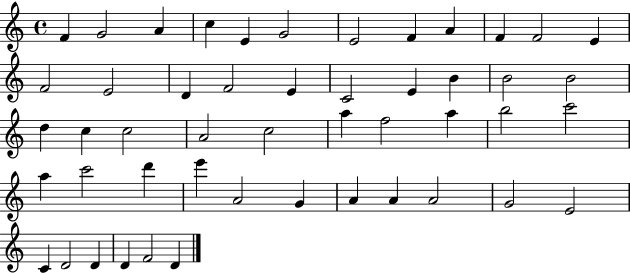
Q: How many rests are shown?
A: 0